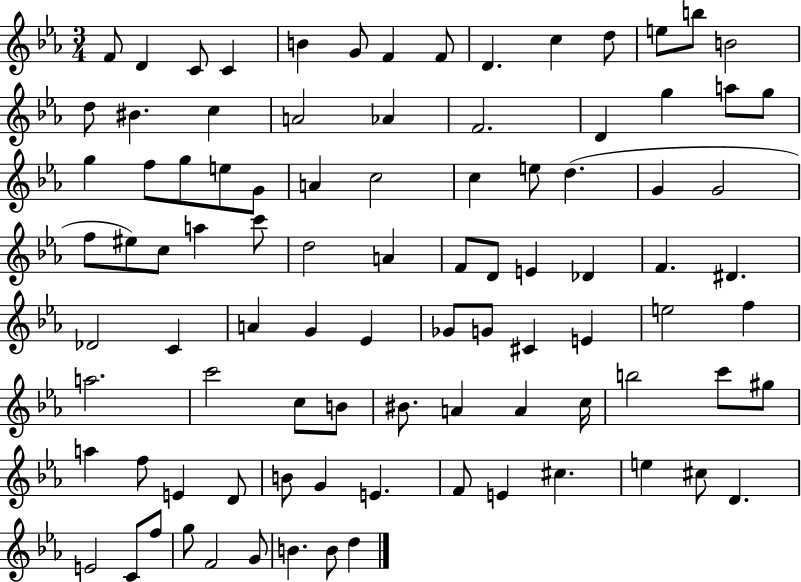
F4/e D4/q C4/e C4/q B4/q G4/e F4/q F4/e D4/q. C5/q D5/e E5/e B5/e B4/h D5/e B#4/q. C5/q A4/h Ab4/q F4/h. D4/q G5/q A5/e G5/e G5/q F5/e G5/e E5/e G4/e A4/q C5/h C5/q E5/e D5/q. G4/q G4/h F5/e E#5/e C5/e A5/q C6/e D5/h A4/q F4/e D4/e E4/q Db4/q F4/q. D#4/q. Db4/h C4/q A4/q G4/q Eb4/q Gb4/e G4/e C#4/q E4/q E5/h F5/q A5/h. C6/h C5/e B4/e B#4/e. A4/q A4/q C5/s B5/h C6/e G#5/e A5/q F5/e E4/q D4/e B4/e G4/q E4/q. F4/e E4/q C#5/q. E5/q C#5/e D4/q. E4/h C4/e F5/e G5/e F4/h G4/e B4/q. B4/e D5/q